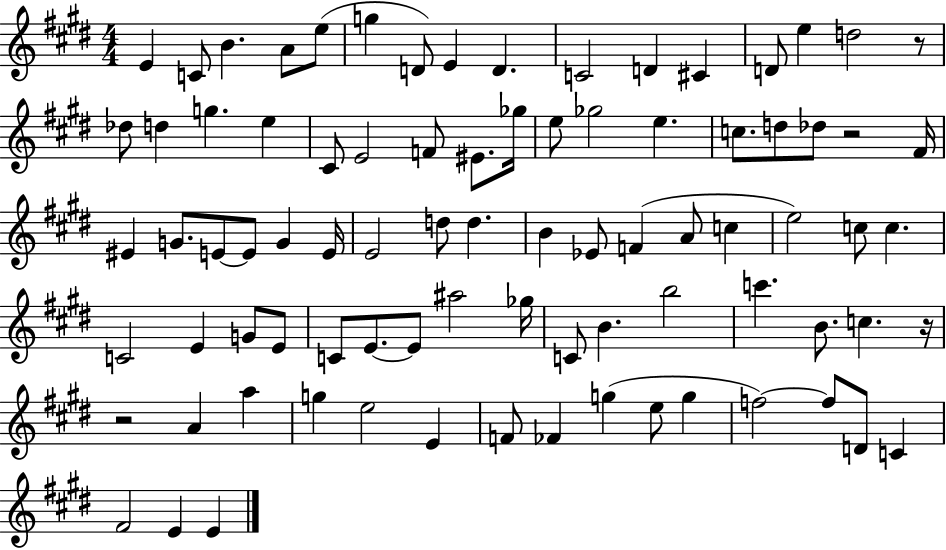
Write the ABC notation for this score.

X:1
T:
M:4/4
L:1/8
K:E
E2 =C B3 A (e | =g2 =D) E2 =D3 | =C4 =D2 ^C2 | =D e2 =d4 z |
_d =d2 =g3 e2 | C E4 =F ^E3/2 _g/2 | e _g4 e3 | =c3/2 =d _d z4 F/2 |
^E2 =G3/2 =E- =E =G2 =E/2 | E4 =d =d3 | B2 _E (=F2 A =c2 | e4) =c =c3 |
=C4 E2 =G E | =C E3/2- E ^a4 _g/2 | =C B3 b4 | =c'3 B3/2 =c3 z/2 |
z4 A2 a2 | =g2 e4 E2 | =F _F2 (=g2 e =g2 | =f4-) =f =D =C2 |
F4 E2 E2 |]